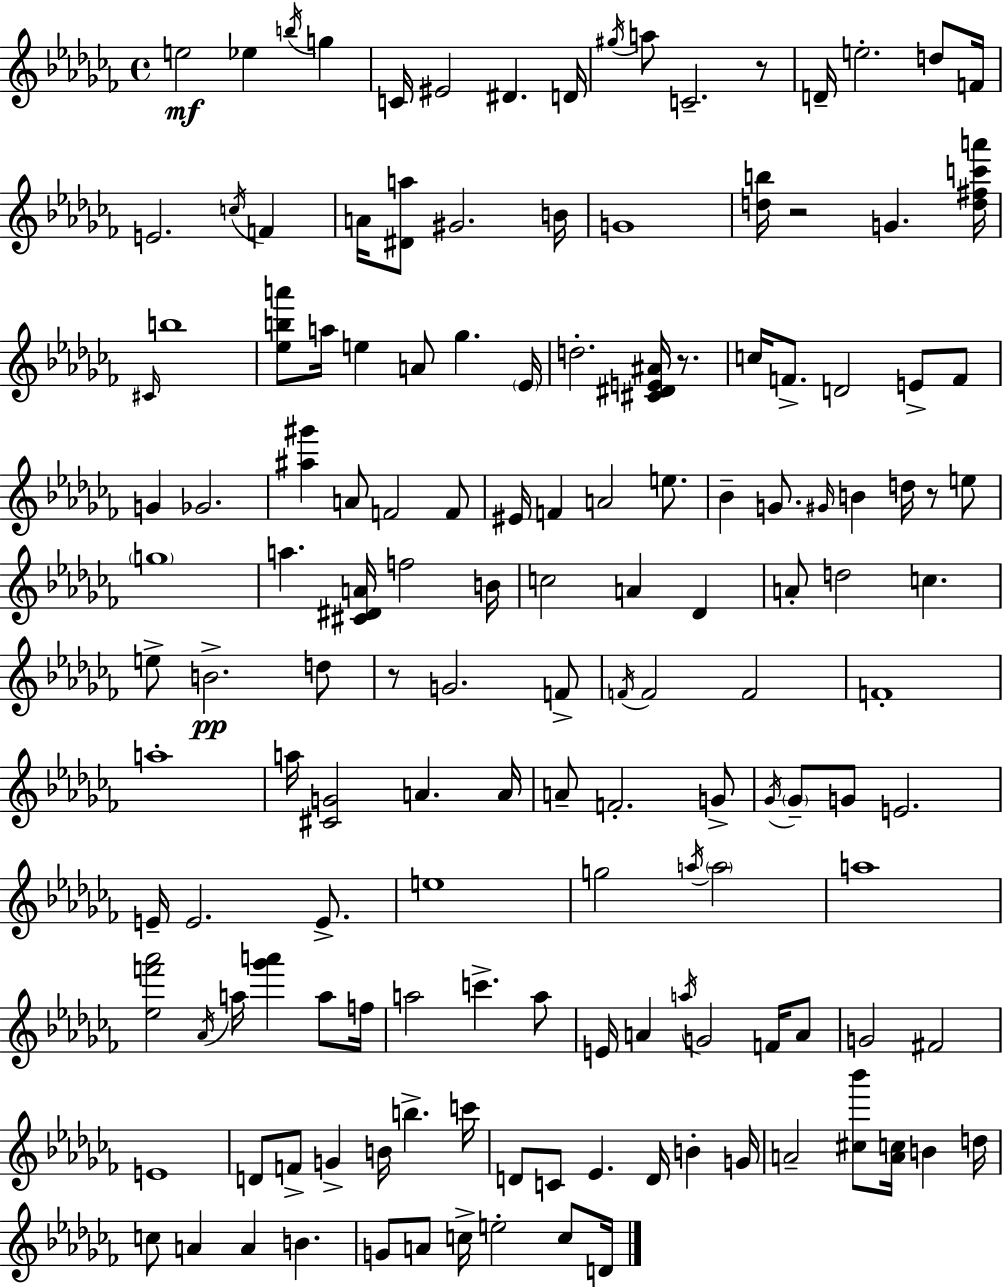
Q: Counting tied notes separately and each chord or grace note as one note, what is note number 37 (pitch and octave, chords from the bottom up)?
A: C5